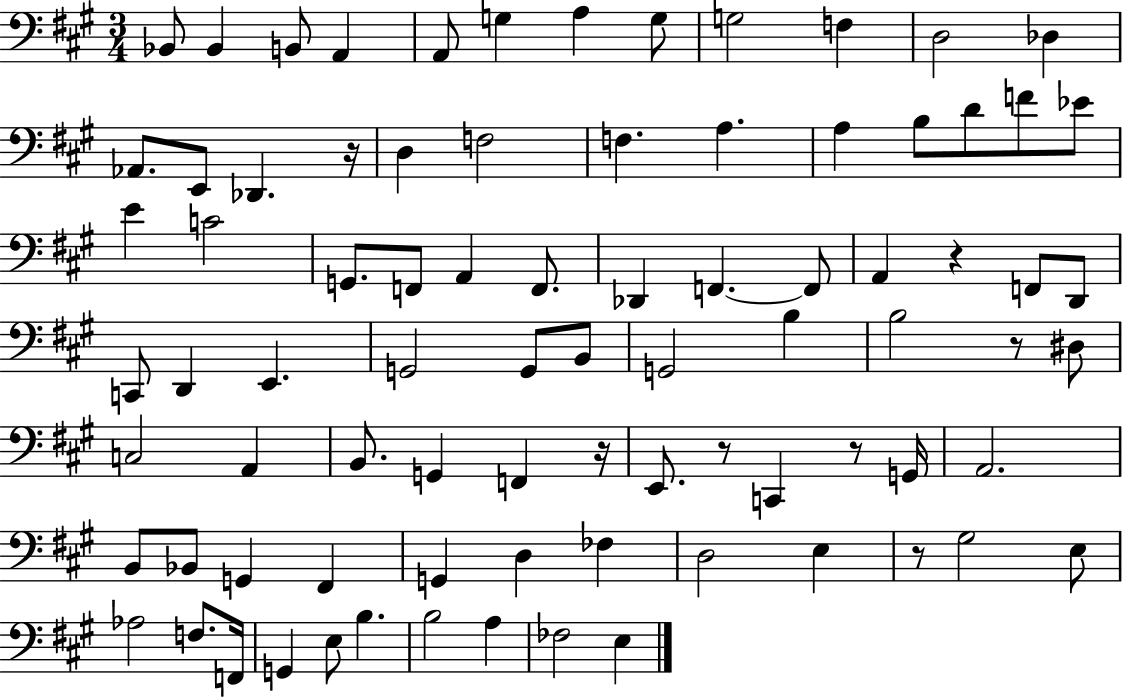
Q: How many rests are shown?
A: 7